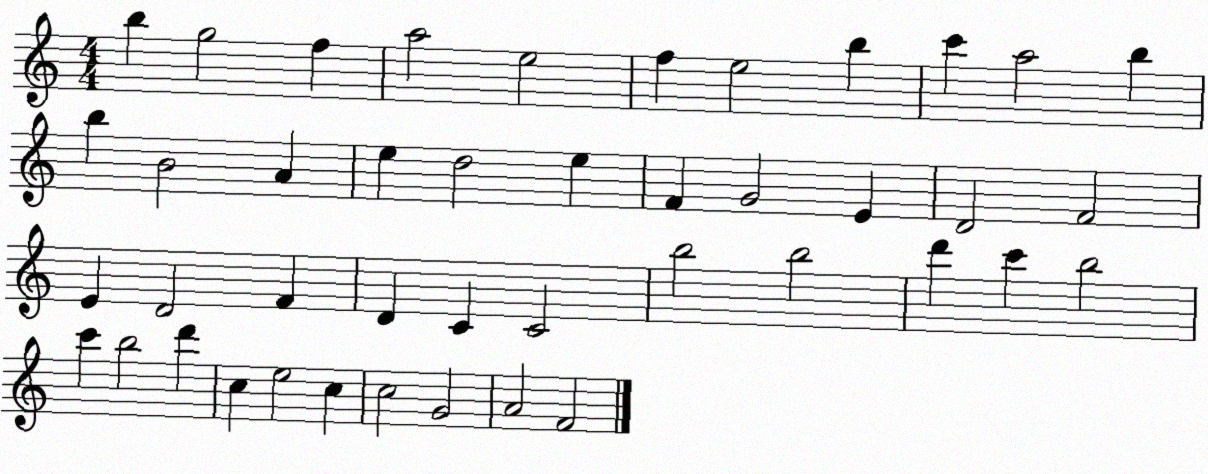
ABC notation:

X:1
T:
M:4/4
L:1/8
K:C
b2 g4 f2 | a4 e4 | f2 e4 b2 | c'2 a4 b2 |
b2 B4 A2 | e2 d4 e2 | F2 G4 E2 | D4 F4 |
E2 D4 F2 | D2 C2 C4 | b4 b4 | d'2 c'2 b4 |
c'2 b4 d'2 | c2 e4 c2 | c4 G4 | A4 F4 |]